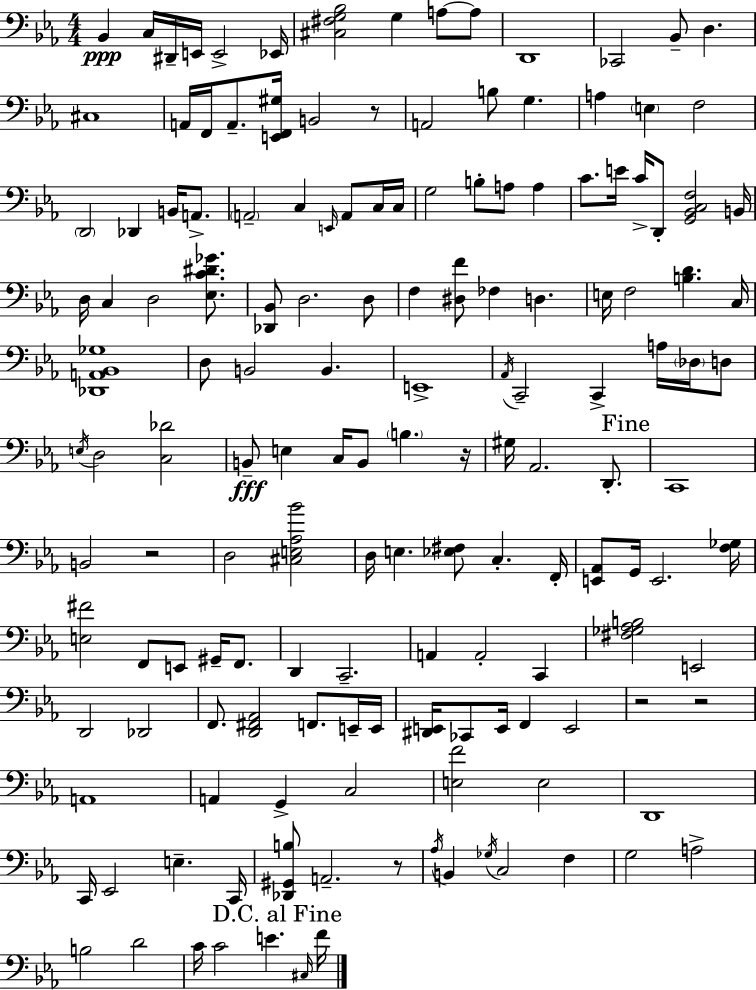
{
  \clef bass
  \numericTimeSignature
  \time 4/4
  \key ees \major
  bes,4\ppp c16 dis,16-- e,16 e,2-> ees,16 | <cis fis g bes>2 g4 a8~ a8 | d,1 | ces,2 bes,8-- d4. | \break cis1 | a,16 f,16 a,8.-- <e, f, gis>16 b,2 r8 | a,2 b8 g4. | a4 \parenthesize e4 f2 | \break \parenthesize d,2 des,4 b,16 a,8.-> | \parenthesize a,2-- c4 \grace { e,16 } a,8 c16 c16 | g2 b8-. a8 a4 | c'8. e'16 c'16-> d,8-. <g, bes, c f>2 b,16 | \break d16 c4 d2 <ees c' dis' ges'>8. | <des, bes,>8 d2. d8 | f4 <dis f'>8 fes4 d4. | e16 f2 <b d'>4. c16 | \break <des, a, bes, ges>1 | d8 b,2 b,4. | e,1-> | \acciaccatura { aes,16 } c,2-- c,4-> a16 \parenthesize des16 d8 | \break \acciaccatura { e16 } d2 <c des'>2 | b,8--\fff e4 c16 b,8 \parenthesize b4. r16 | gis16 aes,2. d,8.-. | \once \override Score.RehearsalMark.break-visibility = #begin-of-line-invisible \once \override Score.RehearsalMark.self-alignment-X = #RIGHT \mark "Fine" c,1 | \break b,2 r2 | d2 <cis e aes bes'>2 | d16 e4. <ees fis>8 c4.-. f,16-. | <e, aes,>8 g,16 e,2. <f ges>16 | \break <e fis'>2 f,8 e,8 gis,16-- f,8. | d,4 c,2.-- | a,4 a,2-. c,4 | <fis ges aes b>2 e,2 | \break d,2 des,2 | f,8. <d, fis, aes,>2 f,8. e,16-- e,16 | <dis, e,>16 ces,8 e,16 f,4 e,2 | r2 r2 | \break a,1 | a,4 g,4-> c2 | <e f'>2 e2 | d,1 | \break c,16 ees,2 e4.-- c,16 | <des, gis, b>8 a,2.-- r8 | \acciaccatura { aes16 } b,4 \acciaccatura { ges16 } c2 f4 | g2 a2-> | \break b2 d'2 | c'16 c'2 e'4. \grace { cis16 } f'16 | \once \override Score.RehearsalMark.break-visibility = #begin-of-line-invisible \once \override Score.RehearsalMark.self-alignment-X = #RIGHT \mark "D.C. al Fine" \bar "|."
}